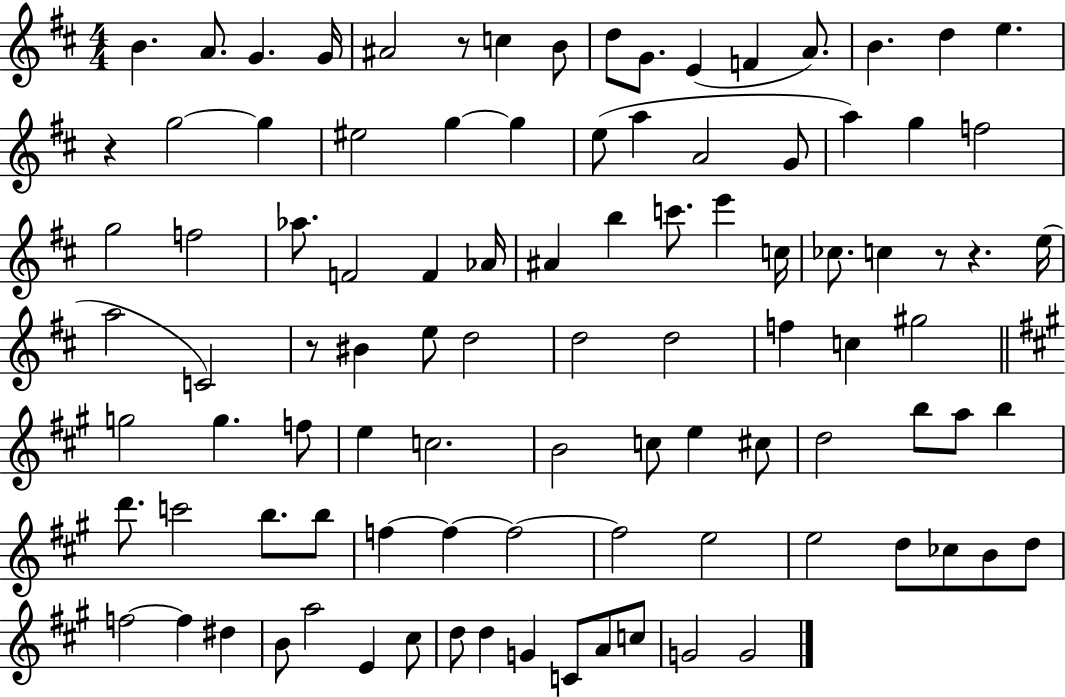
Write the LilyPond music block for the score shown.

{
  \clef treble
  \numericTimeSignature
  \time 4/4
  \key d \major
  b'4. a'8. g'4. g'16 | ais'2 r8 c''4 b'8 | d''8 g'8. e'4( f'4 a'8.) | b'4. d''4 e''4. | \break r4 g''2~ g''4 | eis''2 g''4~ g''4 | e''8( a''4 a'2 g'8 | a''4) g''4 f''2 | \break g''2 f''2 | aes''8. f'2 f'4 aes'16 | ais'4 b''4 c'''8. e'''4 c''16 | ces''8. c''4 r8 r4. e''16( | \break a''2 c'2) | r8 bis'4 e''8 d''2 | d''2 d''2 | f''4 c''4 gis''2 | \break \bar "||" \break \key a \major g''2 g''4. f''8 | e''4 c''2. | b'2 c''8 e''4 cis''8 | d''2 b''8 a''8 b''4 | \break d'''8. c'''2 b''8. b''8 | f''4~ f''4~ f''2~ | f''2 e''2 | e''2 d''8 ces''8 b'8 d''8 | \break f''2~ f''4 dis''4 | b'8 a''2 e'4 cis''8 | d''8 d''4 g'4 c'8 a'8 c''8 | g'2 g'2 | \break \bar "|."
}